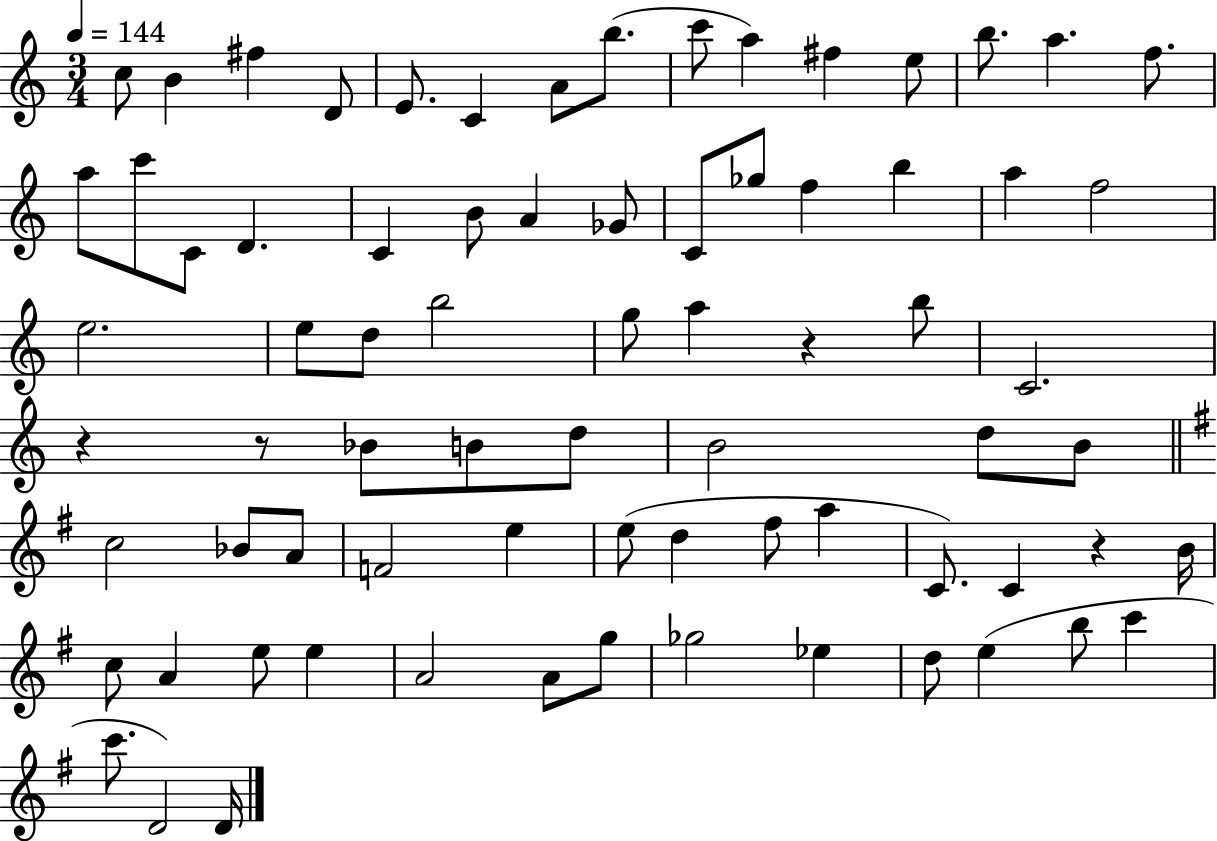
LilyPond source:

{
  \clef treble
  \numericTimeSignature
  \time 3/4
  \key c \major
  \tempo 4 = 144
  c''8 b'4 fis''4 d'8 | e'8. c'4 a'8 b''8.( | c'''8 a''4) fis''4 e''8 | b''8. a''4. f''8. | \break a''8 c'''8 c'8 d'4. | c'4 b'8 a'4 ges'8 | c'8 ges''8 f''4 b''4 | a''4 f''2 | \break e''2. | e''8 d''8 b''2 | g''8 a''4 r4 b''8 | c'2. | \break r4 r8 bes'8 b'8 d''8 | b'2 d''8 b'8 | \bar "||" \break \key g \major c''2 bes'8 a'8 | f'2 e''4 | e''8( d''4 fis''8 a''4 | c'8.) c'4 r4 b'16 | \break c''8 a'4 e''8 e''4 | a'2 a'8 g''8 | ges''2 ees''4 | d''8 e''4( b''8 c'''4 | \break c'''8. d'2) d'16 | \bar "|."
}